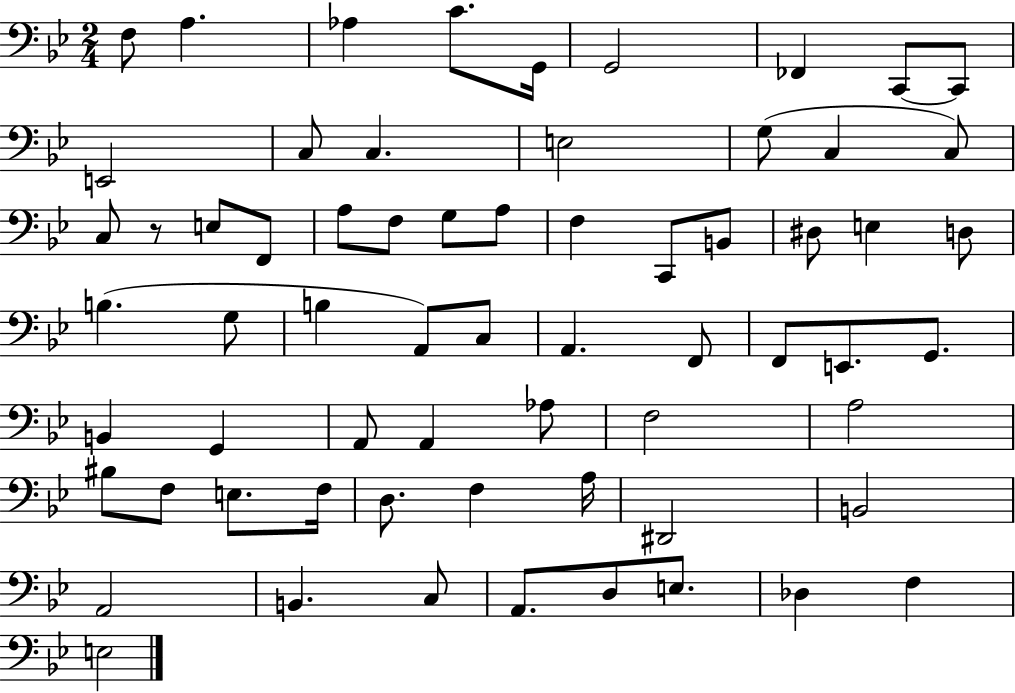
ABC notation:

X:1
T:
M:2/4
L:1/8
K:Bb clef=bass
F, A,3 | _A,2 C3/2 G,,/2 | G,,4 | _F,,2 C,,- C,, |
=E,,4 | C, C,3 | =E,4 | (G, C,2 C,) |
C, z =E, F,, | A, F, G, A, | F,2 C,, =B,, | ^D, =E,2 =D, |
(=B,3 G, | =B,2 A,,) C, | A,,3 F,, | F,, =E,,3/2 G,,3/2 |
=B,,2 G,,2 | A,, A,,2 _A, | F,4 | A,4 |
^B, F, =E,3/2 F,/2 | D,3/2 F,2 A,/2 | ^D,,4 | =B,,4 |
A,,4 | =B,,3 C, | A,,3/2 D, =E,3/2 | _D,2 F,2 |
=E,4 |]